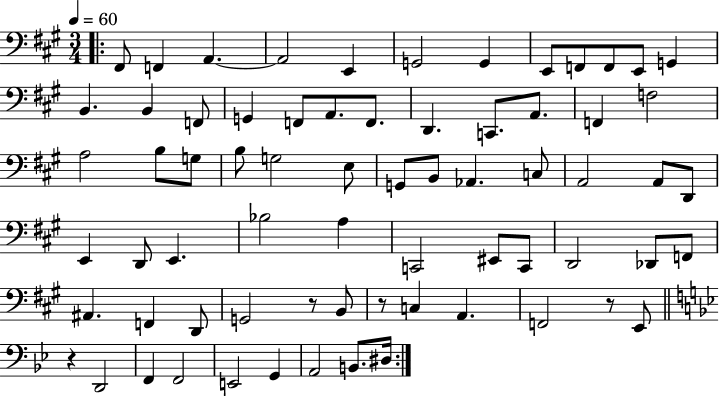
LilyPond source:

{
  \clef bass
  \numericTimeSignature
  \time 3/4
  \key a \major
  \tempo 4 = 60
  \repeat volta 2 { \bar ".|:" fis,8 f,4 a,4.~ | a,2 e,4 | g,2 g,4 | e,8 f,8 f,8 e,8 g,4 | \break b,4. b,4 f,8 | g,4 f,8 a,8. f,8. | d,4. c,8. a,8. | f,4 f2 | \break a2 b8 g8 | b8 g2 e8 | g,8 b,8 aes,4. c8 | a,2 a,8 d,8 | \break e,4 d,8 e,4. | bes2 a4 | c,2 eis,8 c,8 | d,2 des,8 f,8 | \break ais,4. f,4 d,8 | g,2 r8 b,8 | r8 c4 a,4. | f,2 r8 e,8 | \break \bar "||" \break \key g \minor r4 d,2 | f,4 f,2 | e,2 g,4 | a,2 b,8. dis16 | \break }
}